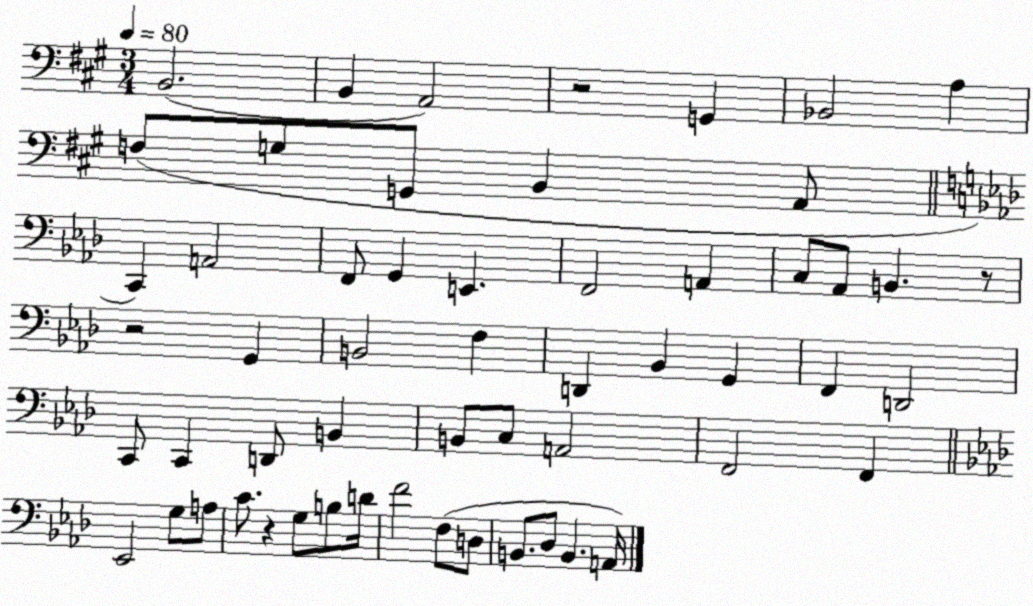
X:1
T:
M:3/4
L:1/8
Q:1/4=80
K:A clef=bass
(B,,6 | B,,2 A,,4) | z4 =G,,2 | _B,,4 A,2 |
(=F, =G, =G,, B,,2 A,, ||
K:Fm clef=bass
C,,2) =A,,4 | F,, G,,2 =E,,3 | F,,4 =A,,2 | C, A,, =B,,3 z |
z4 G,,2 | =B,,4 F,2 | =D,,2 B,,2 G,,2 | F,,2 =D,,4 |
C,, C,,2 =D,, =B,,2 | =B,, C, =A,,4 | F,,4 F,,2 ||
K:Ab clef=bass
E,,4 G, =A, | C3/2 z2 G, =B, =D/2 | F4 (F, =D, | =B,,3/2 D, =B,,3 =A,,/2) |]